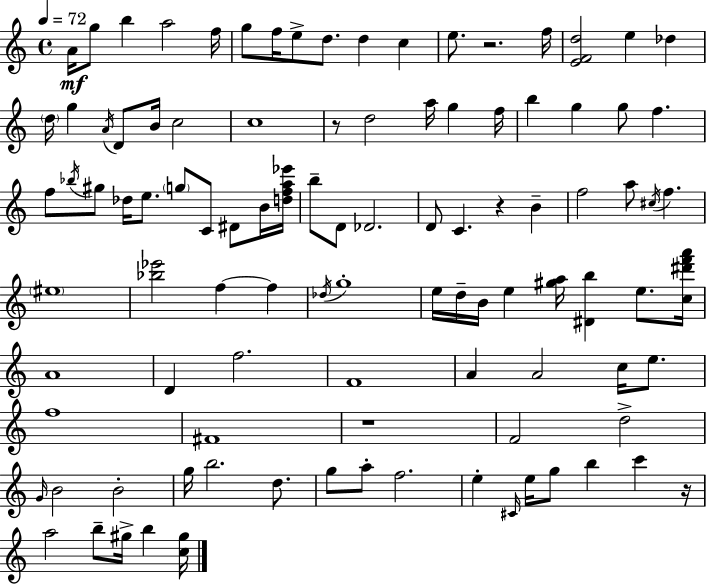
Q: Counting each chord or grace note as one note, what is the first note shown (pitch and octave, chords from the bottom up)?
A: A4